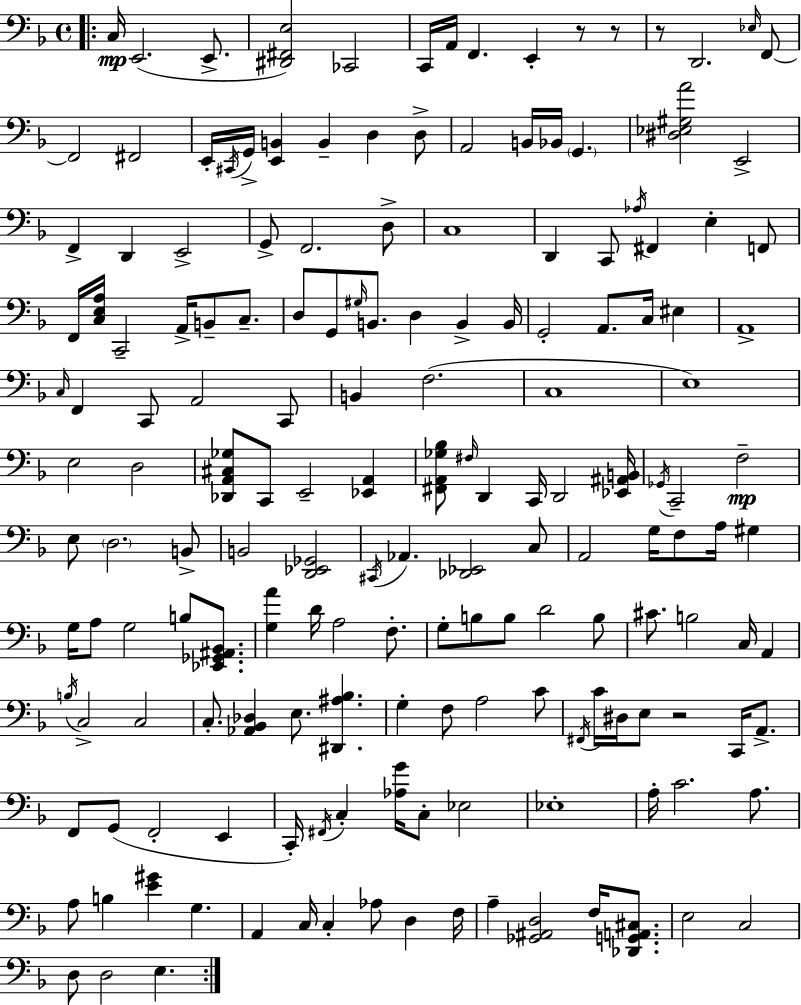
X:1
T:
M:C
L:1/8
K:Dm clef=bass
|: !mp!C,/2 (E,,6 !accent!E,,3/2 | [^D,,^F,,E,]4) _C,,4 | C,,/2 A,,/2 F,,3 .E,,2 z z | z D,,6 {_E,/2} F,,- |
F,,4 ^F,,4 | .E,,/2 {/^C,,/2} !accent!G,,/2 [E,,=B,,]2 !tenuto!=B,,2 D,2 !accent!D, | A,,4 =B,,/2 _B,,/2 G,,3 | [^D,_E,^G,A]4 !accent!=E,,4 |
!accent!F,,2 D,,2 !accent!E,,4 | !accent!G,, F,,6 !accent!D, | C,8 | D,,2 C,, {/_A,/2} ^F,,2 .E,2 =F,, |
F,,/2 [C,E,A,]/2 !tenuto!C,,4 !accent!A,,/2 !tenuto!=B,, !tenuto!C,3/2 | D, G,, {^G,/2} =B,,3/2 D,2 !accent!=B,,2 =B,,/2 | .G,,4 A,,3/2 C,/2 ^E,2 | !accent!A,,8 |
{C,/2} F,,2 C,, A,,4 C,, | =B,,2 (F,6 | C,8 | E,8) |
E,4 D,4 | [_D,,A,,^C,_G,] =C,, !tenuto!E,,4 [_E,,A,,]2 | [^F,,A,,_G,B,] {^F,/2} D,,2 C,,/2 D,,4 [_E,,^A,,=B,,]/2 | {/_G,,/2} !tenuto!C,,4 !mp!!tenuto!F,4 |
E, D,6 !accent!=B,, | =B,,4 [D,,_E,,_G,,]4 | {/^C,,/2} _A,,3 [_D,,_E,,]4 =C, | A,,4 G,/2 F, A,/2 ^G,2 |
G,/2 A, G,4 =B, [_E,,_G,,^A,,_B,,]3/2 | [G,A]2 D/2 A,4 .F,3/2 | .G, =B, =B, D4 =B, | ^C3/2 =B,4 =C,/2 A,,2 |
{/=B,/2} !accent!C,4 C,4 | .C,3/2 [_A,,B,,_D,]2 E,3/2 [^D,,^A,B,]3 | .G,2 F, A,4 C | {/^F,,/2} C/2 ^D,/2 E, z4 C,,/2 !accent!A,,3/2 |
F,, (G,, .F,,4 E,,2 | .C,,/2) {/^F,,/2} .C,2 [_A,G]/2 .C, _E,4 | ._E,8 | .A,/2 C6 A,3/2 |
A, =B,2 [E^G]2 =G,3 | A,,2 C,/2 .C,2 _A, D,2 F,/2 | !tenuto!A,2 [_G,,^A,,D,]4 F,/2 [_D,,=G,,=A,,^C,]3/2 | E,4 C,4 |
D, D,4 E,3 :|